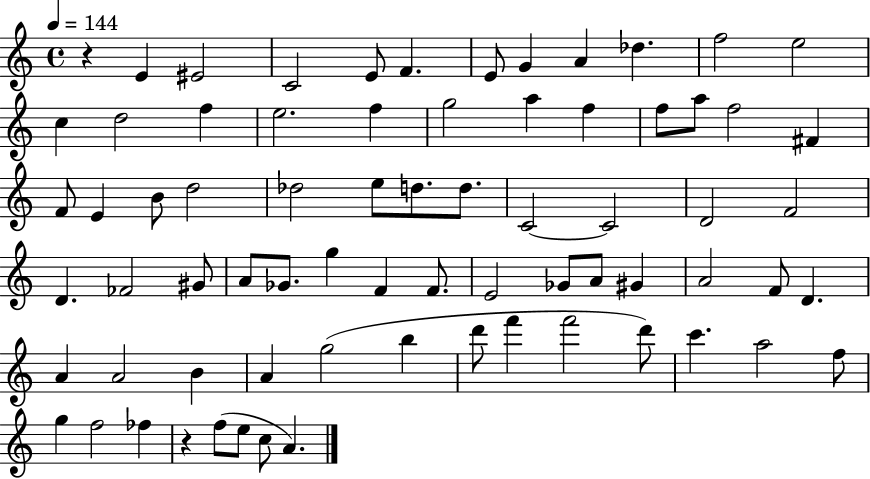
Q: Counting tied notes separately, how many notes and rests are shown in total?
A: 72